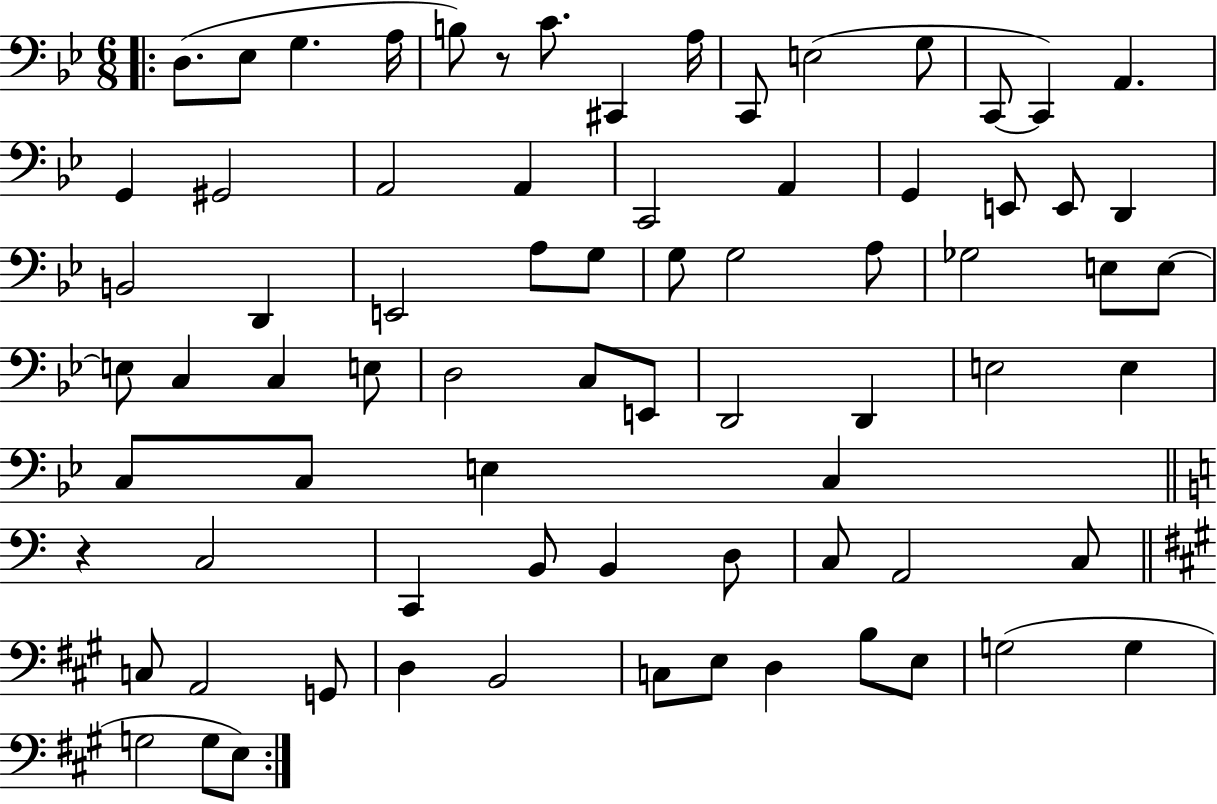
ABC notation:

X:1
T:
M:6/8
L:1/8
K:Bb clef=bass
|: (D,3/2 E, G,3 A,/2 | =B,) z C3/2 ^C,,2 A,/2 | C,, (=E,4 G, | C,,- C,,2) A,,3 |
G,,2 ^G,,4 | A,,4 A,,2 | C,,4 A,,2 | G,,2 =E,, =E,, D,,2 |
=B,,4 D,,2 | =E,,4 A, G, | G, G,4 A, | _G,4 =E, =E,- |
=E, C,2 C,2 =E, | D,4 C, =E,, | D,,4 D,,2 | =E,4 =E,2 |
C, C, =E,2 C,2 ||
K:C clef=bass
z2 C,4 | C,,2 B,, B,,2 D, | C, A,,4 C, ||
K:A clef=bass
=C, A,,4 =G,, | D,2 B,,4 | =C, E, D,2 B, E, | (=G,4 =G,2 |
=G,4 =G, E,) :|